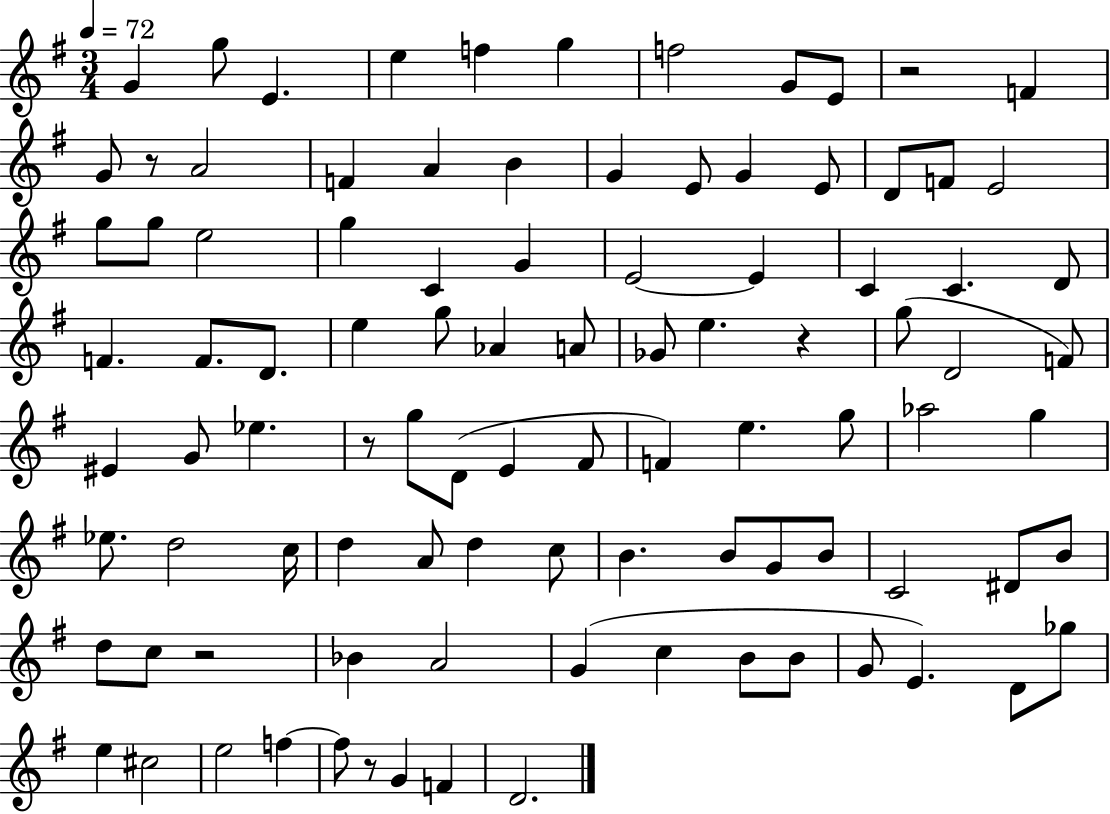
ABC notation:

X:1
T:
M:3/4
L:1/8
Q:1/4=72
K:G
G2 g E3 | e2 =f2 g2 | =f4 G E | z4 =F2 |
G z A4 | =F2 A2 B2 | G2 E G2 E | D =F E4 |
g g e4 | g2 C2 G2 | E4- E2 | C2 C3 D |
=F3 =F3/2 D3/2 | e2 g _A2 =A | _G e3 z2 | (g D4 =F) |
^E2 G _e3 | z g (D E2 F | =F2) e3 g | _a4 g2 |
_e3/2 d4 c/2 | d2 A d2 c | B3 B G B | C4 ^D B |
d c z4 | _B2 A4 | (G2 c2 B B | G E3) D _g |
e2 ^c4 | e4 =f2- | =f z G2 =F2 | D6 |]